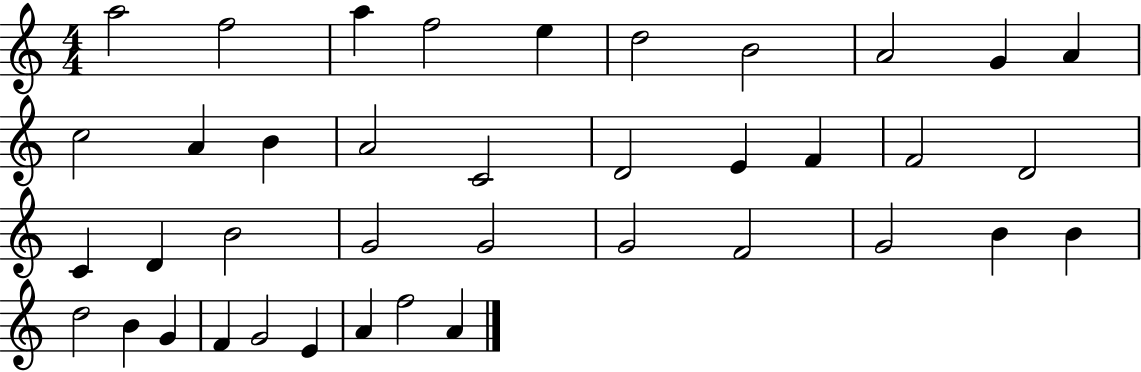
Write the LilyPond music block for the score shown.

{
  \clef treble
  \numericTimeSignature
  \time 4/4
  \key c \major
  a''2 f''2 | a''4 f''2 e''4 | d''2 b'2 | a'2 g'4 a'4 | \break c''2 a'4 b'4 | a'2 c'2 | d'2 e'4 f'4 | f'2 d'2 | \break c'4 d'4 b'2 | g'2 g'2 | g'2 f'2 | g'2 b'4 b'4 | \break d''2 b'4 g'4 | f'4 g'2 e'4 | a'4 f''2 a'4 | \bar "|."
}